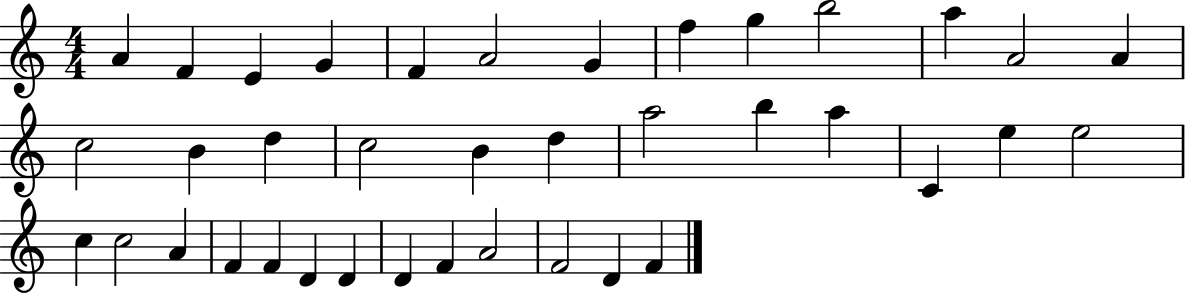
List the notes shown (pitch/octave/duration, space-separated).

A4/q F4/q E4/q G4/q F4/q A4/h G4/q F5/q G5/q B5/h A5/q A4/h A4/q C5/h B4/q D5/q C5/h B4/q D5/q A5/h B5/q A5/q C4/q E5/q E5/h C5/q C5/h A4/q F4/q F4/q D4/q D4/q D4/q F4/q A4/h F4/h D4/q F4/q